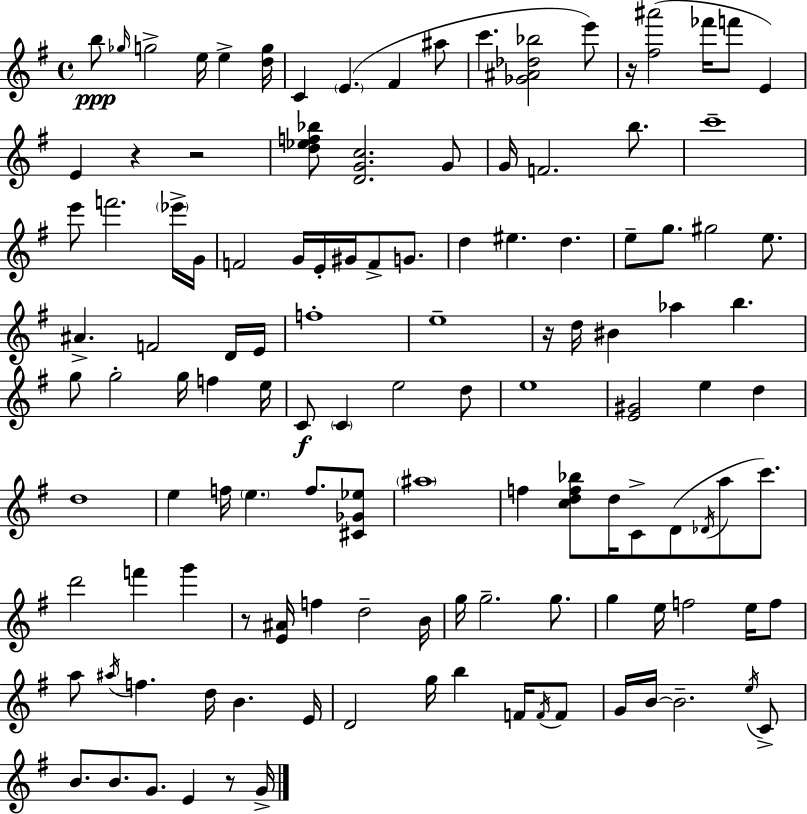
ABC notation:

X:1
T:
M:C
L:1/8
K:G
!ppp!b {_g/2} !accent!=g4 e/2 !accent!e2 [d=g]/2 | C2 (E3 F2 ^a | c'3 [_G^A_d_b]4 e') | z/2 ([f^a']4 _f'/2 =f' E2) |
E2 z2 z4 | [d_e=f_b] [DGc]6 G | G/2 =F6 b3/2 | !tenuto!c'8 |
e' =f'6 !accent!_e'/2 G/2 | =F4 G/2 .E/2 ^G/2 !accent!=F =G3/2 | d2 ^e3 d3 | !tenuto!e g3/2 ^g4 e3/2 |
!accent!^A3 =F4 D/2 E/2 | .=f8 | !tenuto!e8 | z/2 d/2 ^B2 _a2 =b3 |
g .g4 g/2 =f2 e/2 | !f!C C2 e4 d | e8 | [E^G]4 e2 d2 |
d8 | e2 =f/2 e3 =f3/2 [^C_G_e] | ^a8 | =f2 [cd=f_b] d/2 !accent!C (D {/_D/2} a c'3/2) |
d'4 =f'2 g'2 | z [E^A]/2 =f2 !tenuto!d4 B/2 | g/2 !tenuto!g6 g3/2 | g2 e/2 =f4 e/2 =f |
a {/^a/2} =f3 d/2 B3 E/2 | D4 g/2 b2 =F/2 {/=F/2} =F | G/2 B/2- !tenuto!B6 {/e/2} !accent!C | B3/2 B3/2 G3/2 E2 z !accent!G/2 |]